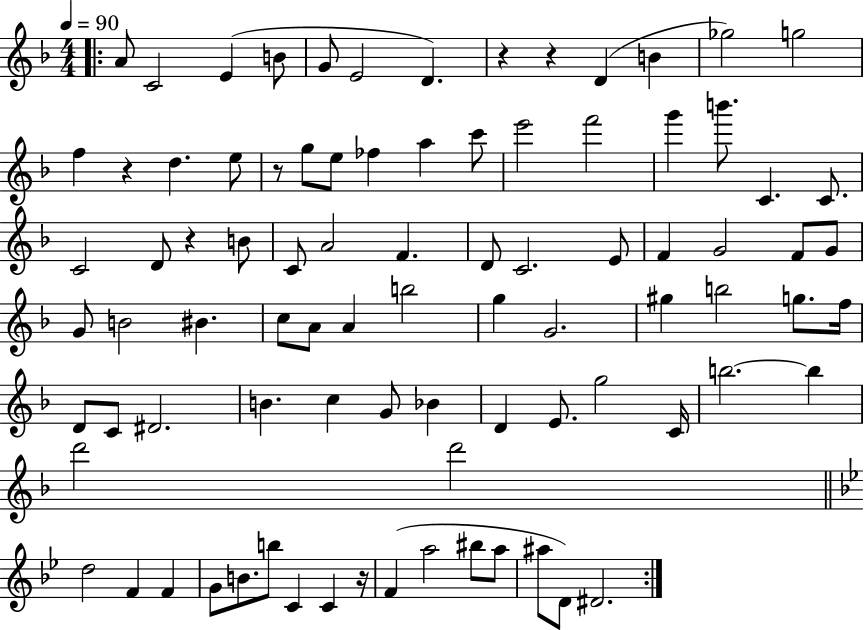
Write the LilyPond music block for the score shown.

{
  \clef treble
  \numericTimeSignature
  \time 4/4
  \key f \major
  \tempo 4 = 90
  \repeat volta 2 { \bar ".|:" a'8 c'2 e'4( b'8 | g'8 e'2 d'4.) | r4 r4 d'4( b'4 | ges''2) g''2 | \break f''4 r4 d''4. e''8 | r8 g''8 e''8 fes''4 a''4 c'''8 | e'''2 f'''2 | g'''4 b'''8. c'4. c'8. | \break c'2 d'8 r4 b'8 | c'8 a'2 f'4. | d'8 c'2. e'8 | f'4 g'2 f'8 g'8 | \break g'8 b'2 bis'4. | c''8 a'8 a'4 b''2 | g''4 g'2. | gis''4 b''2 g''8. f''16 | \break d'8 c'8 dis'2. | b'4. c''4 g'8 bes'4 | d'4 e'8. g''2 c'16 | b''2.~ b''4 | \break d'''2 d'''2 | \bar "||" \break \key bes \major d''2 f'4 f'4 | g'8 b'8. b''8 c'4 c'4 r16 | f'4( a''2 bis''8 a''8 | ais''8 d'8) dis'2. | \break }
}